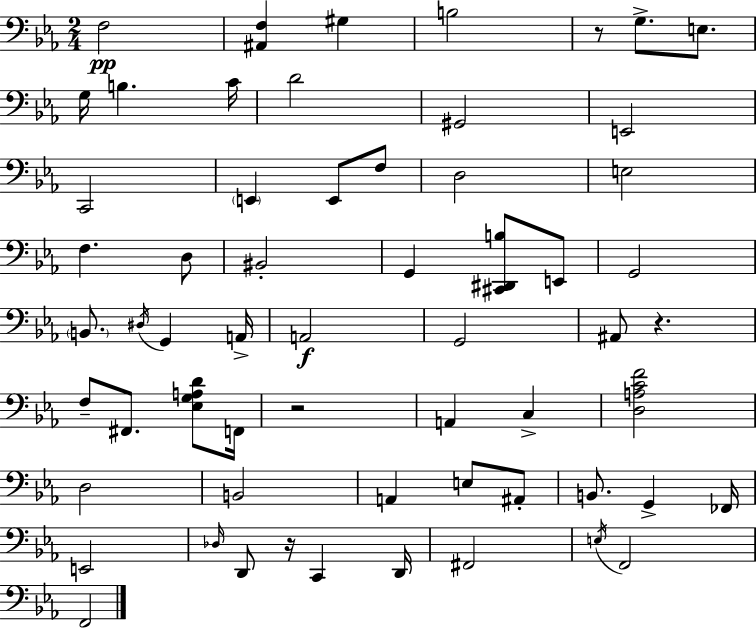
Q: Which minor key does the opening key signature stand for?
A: C minor